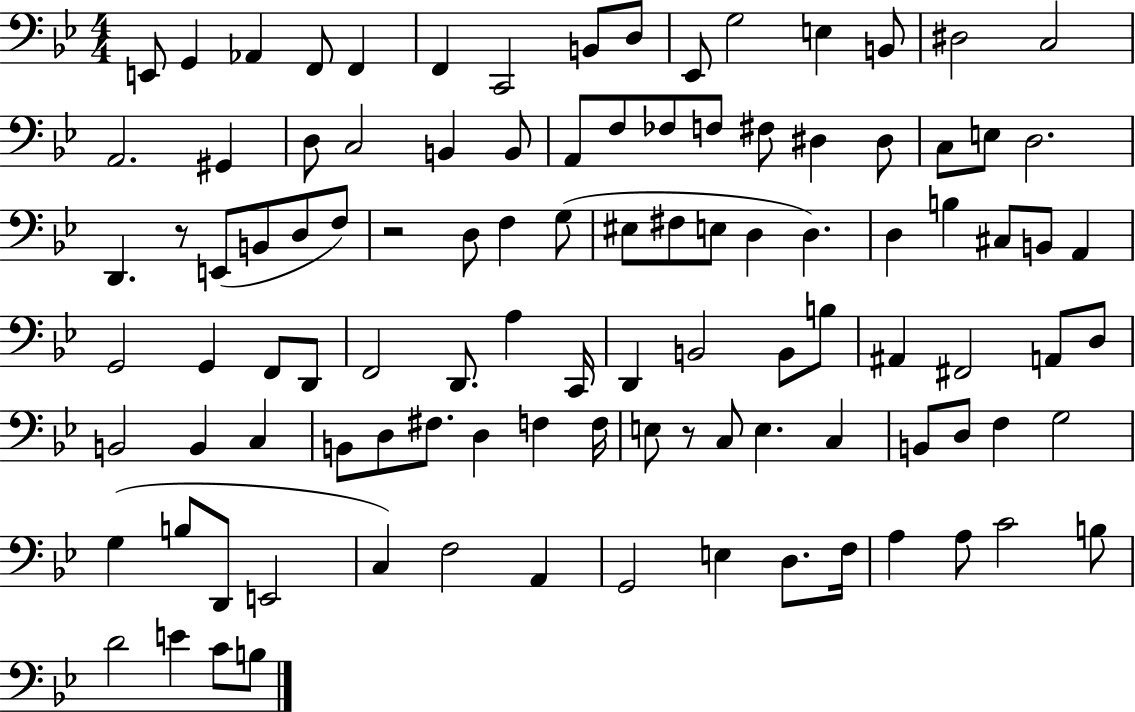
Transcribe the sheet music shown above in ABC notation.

X:1
T:
M:4/4
L:1/8
K:Bb clef=bass
=E,, G,,2 _A,,2 F,, F,,2 | F,,2 C,,4 =B,, D, | E,, G,4 =E,2 =B,, | ^D,4 C,4 |
A,,6 ^G,,2 | D, C,4 =B,,2 =B,, | A,, F, _F, =F, ^F, ^D,2 ^D, | C, =E, D,6 |
D,,3 z (=E,, =B,, D, F,) | z4 D, F,2 (G, | ^E, ^F, =E, D,2 D,3) | D,2 =B,2 ^C, =B,, A,,2 |
G,,4 G,,2 F,, D,, | F,,4 D,,3/2 A,2 C,,/2 | D,,2 =B,,4 =B,, =B, | ^A,,2 ^F,,4 =A,, D, |
=B,,4 =B,,2 C,2 | =B,, D, ^F,3/2 D,2 =F,2 =F,/2 | =E, z C, =E,3 C,2 | =B,, D, F,2 G,4 |
(G,2 =B, D,, =E,,4 | C,2) F,4 A,,2 | G,,4 =E,2 D,3/2 F,/2 | A,2 A, C4 =B, |
D4 =E2 C =B, |]